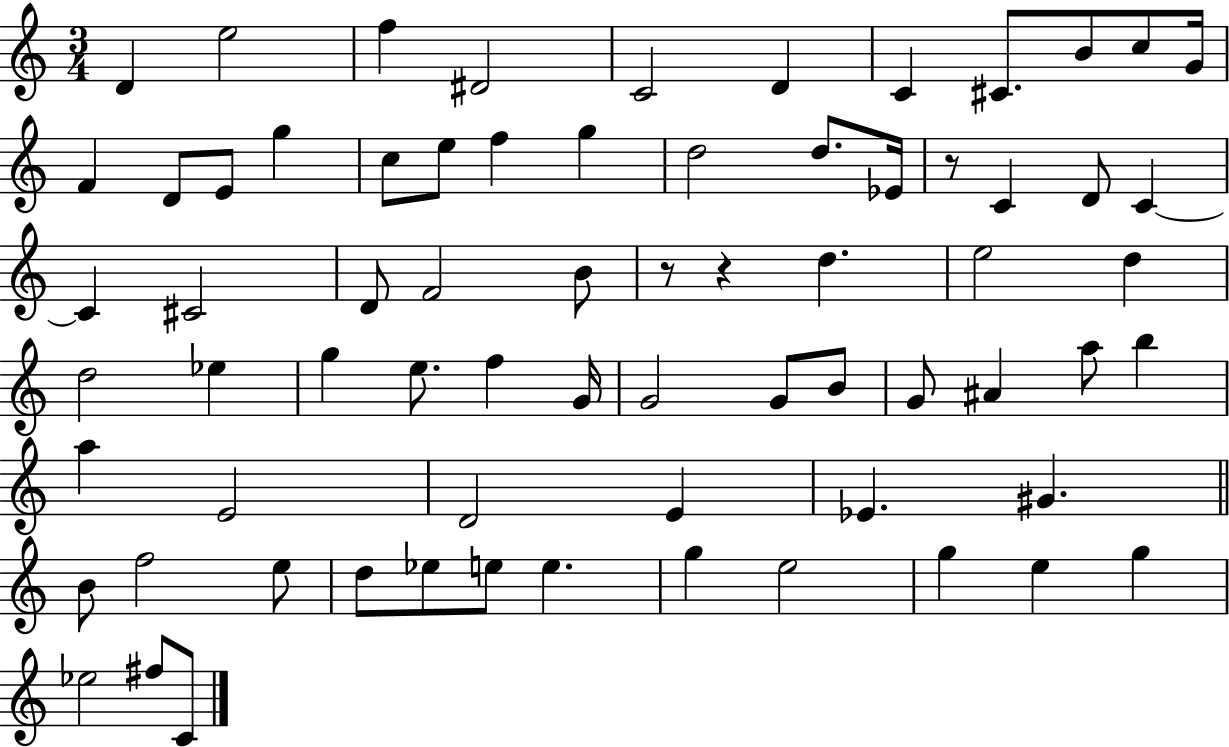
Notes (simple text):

D4/q E5/h F5/q D#4/h C4/h D4/q C4/q C#4/e. B4/e C5/e G4/s F4/q D4/e E4/e G5/q C5/e E5/e F5/q G5/q D5/h D5/e. Eb4/s R/e C4/q D4/e C4/q C4/q C#4/h D4/e F4/h B4/e R/e R/q D5/q. E5/h D5/q D5/h Eb5/q G5/q E5/e. F5/q G4/s G4/h G4/e B4/e G4/e A#4/q A5/e B5/q A5/q E4/h D4/h E4/q Eb4/q. G#4/q. B4/e F5/h E5/e D5/e Eb5/e E5/e E5/q. G5/q E5/h G5/q E5/q G5/q Eb5/h F#5/e C4/e